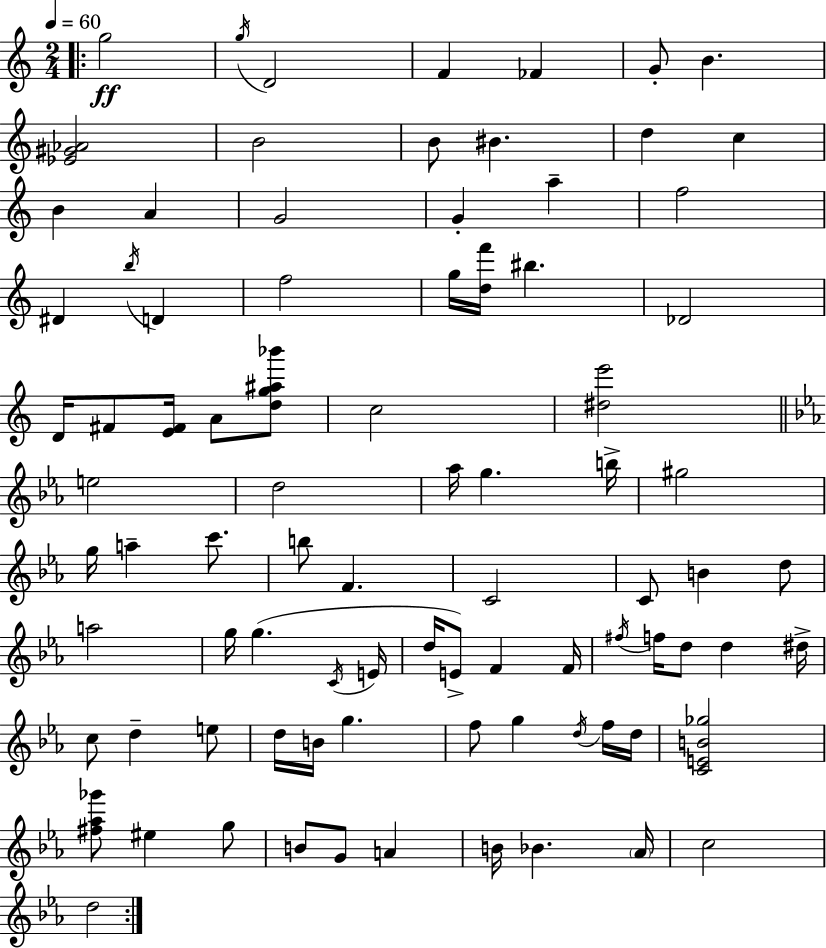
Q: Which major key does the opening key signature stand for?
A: C major